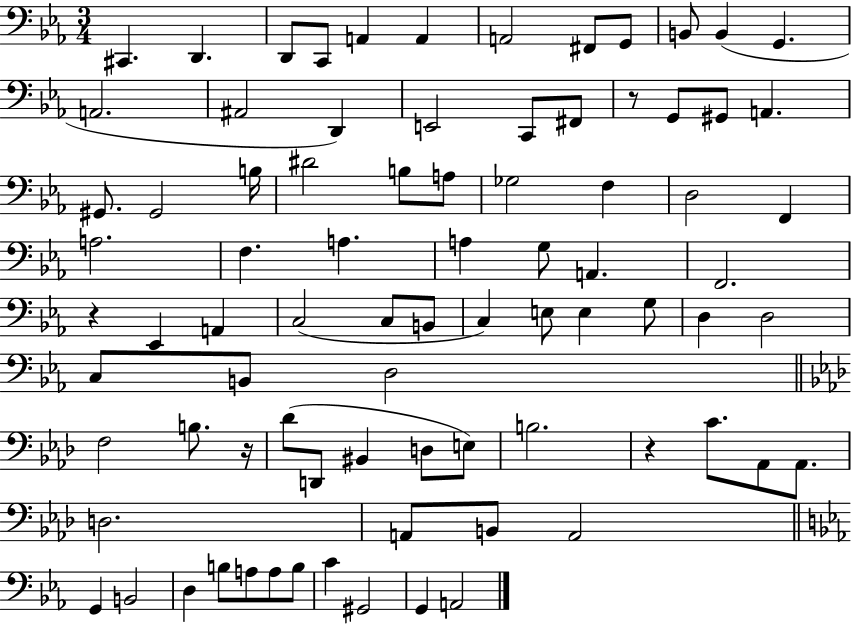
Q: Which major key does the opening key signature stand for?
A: Eb major